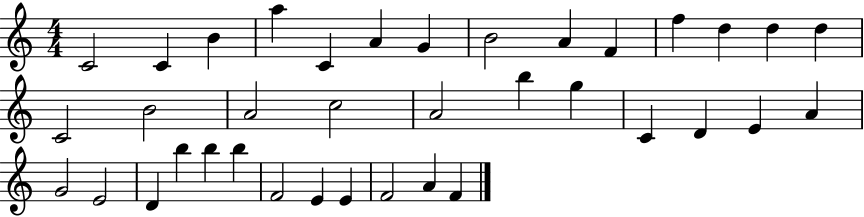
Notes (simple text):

C4/h C4/q B4/q A5/q C4/q A4/q G4/q B4/h A4/q F4/q F5/q D5/q D5/q D5/q C4/h B4/h A4/h C5/h A4/h B5/q G5/q C4/q D4/q E4/q A4/q G4/h E4/h D4/q B5/q B5/q B5/q F4/h E4/q E4/q F4/h A4/q F4/q